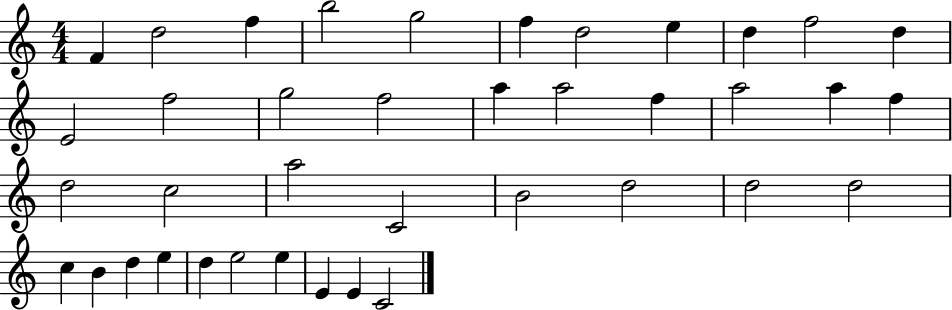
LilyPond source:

{
  \clef treble
  \numericTimeSignature
  \time 4/4
  \key c \major
  f'4 d''2 f''4 | b''2 g''2 | f''4 d''2 e''4 | d''4 f''2 d''4 | \break e'2 f''2 | g''2 f''2 | a''4 a''2 f''4 | a''2 a''4 f''4 | \break d''2 c''2 | a''2 c'2 | b'2 d''2 | d''2 d''2 | \break c''4 b'4 d''4 e''4 | d''4 e''2 e''4 | e'4 e'4 c'2 | \bar "|."
}